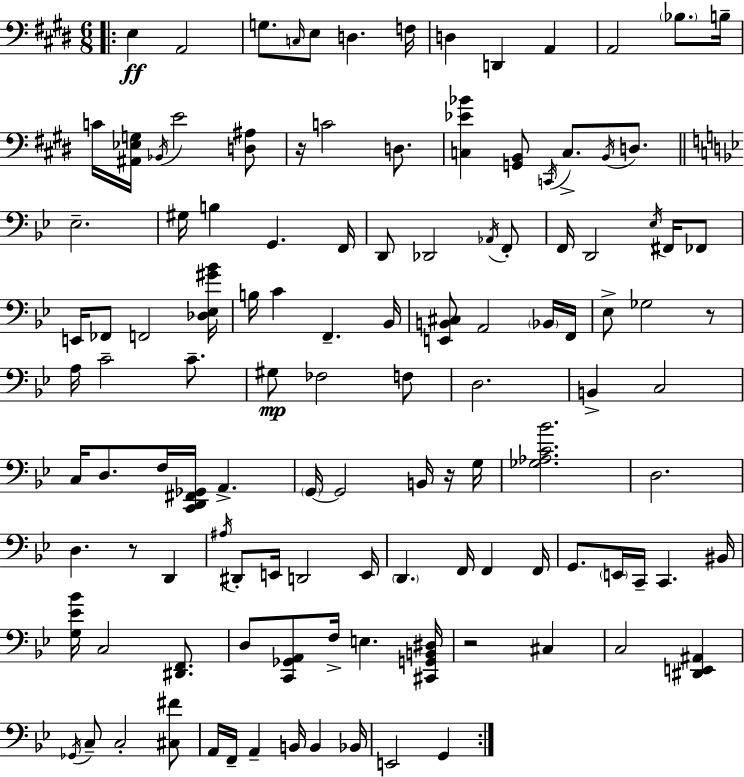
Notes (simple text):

E3/q A2/h G3/e. {C3/s} E3/e D3/q. F3/s D3/q D2/q A2/q A2/h Bb3/e. B3/s C4/s [A#2,Eb3,G3]/s {Bb2/s} E4/h [D3,A#3]/e R/s C4/h D3/e. [C3,Eb4,Bb4]/q [G2,B2]/e {C2/s} C3/e. {B2/s} D3/e. Eb3/h. G#3/s B3/q G2/q. F2/s D2/e Db2/h {Ab2/s} F2/e F2/s D2/h {Eb3/s} F#2/s Fb2/e E2/s Fb2/e F2/h [Db3,Eb3,G#4,Bb4]/s B3/s C4/q F2/q. Bb2/s [E2,B2,C#3]/e A2/h Bb2/s F2/s Eb3/e Gb3/h R/e A3/s C4/h C4/e. G#3/e Fb3/h F3/e D3/h. B2/q C3/h C3/s D3/e. F3/s [C2,D2,F#2,Gb2]/s A2/q. G2/s G2/h B2/s R/s G3/s [Gb3,Ab3,C4,Bb4]/h. D3/h. D3/q. R/e D2/q {A#3/s} D#2/e E2/s D2/h E2/s D2/q. F2/s F2/q F2/s G2/e. E2/s C2/s C2/q. B#2/s [G3,Eb4,Bb4]/s C3/h [D#2,F2]/e. D3/e [C2,Gb2,A2]/e F3/s E3/q. [C#2,G2,B2,D#3]/s R/h C#3/q C3/h [D#2,E2,A#2]/q {Gb2/s} C3/e C3/h [C#3,F#4]/e A2/s F2/s A2/q B2/s B2/q Bb2/s E2/h G2/q